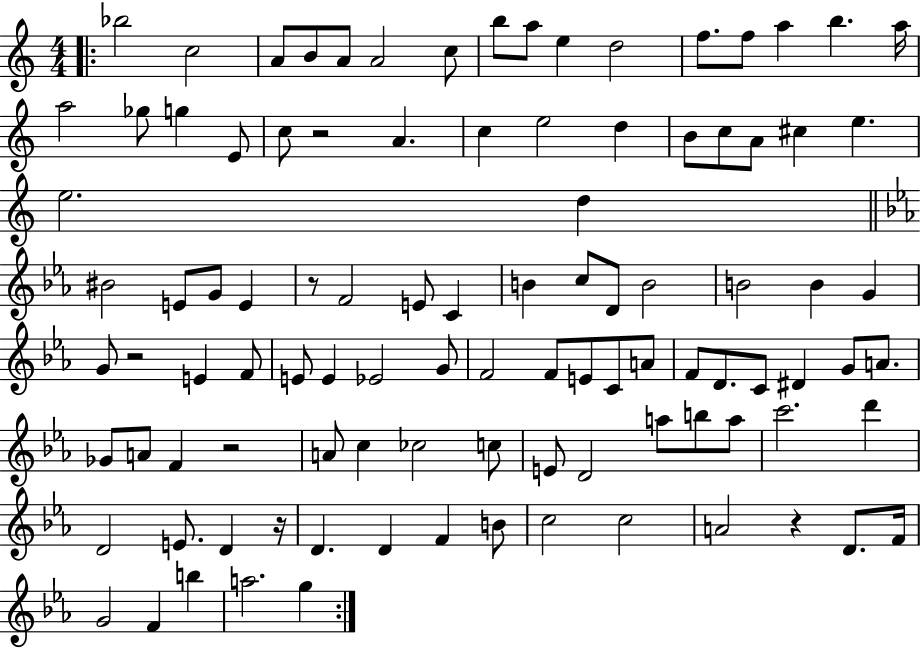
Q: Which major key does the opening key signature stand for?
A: C major